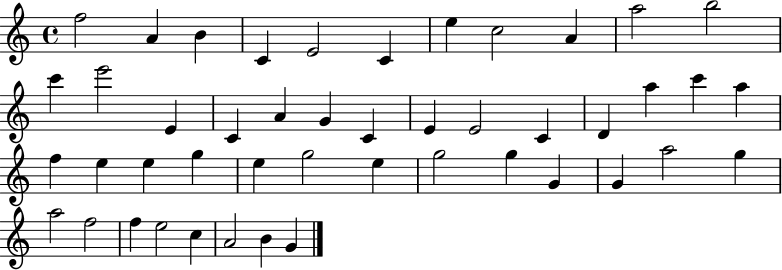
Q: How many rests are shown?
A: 0